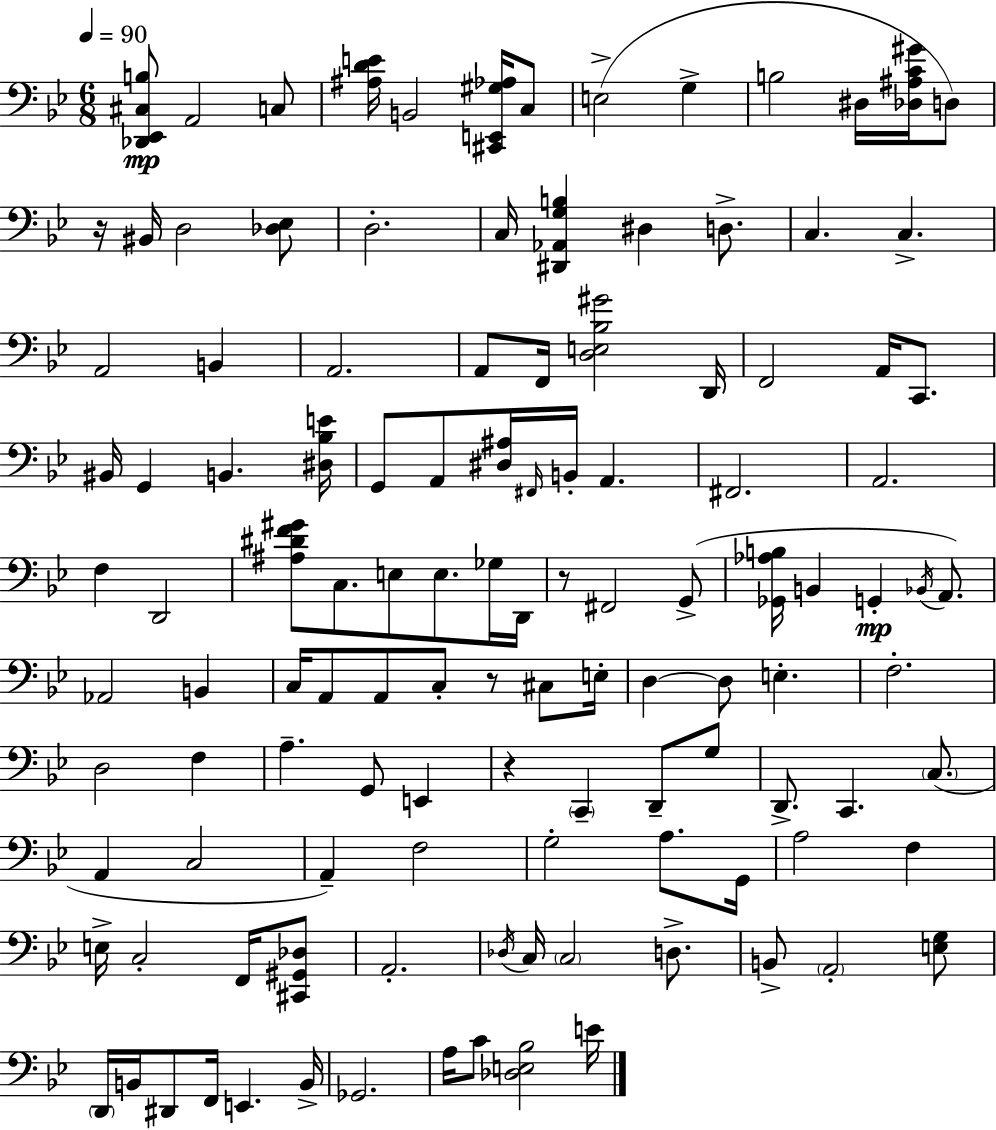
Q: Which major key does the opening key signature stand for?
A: Bb major